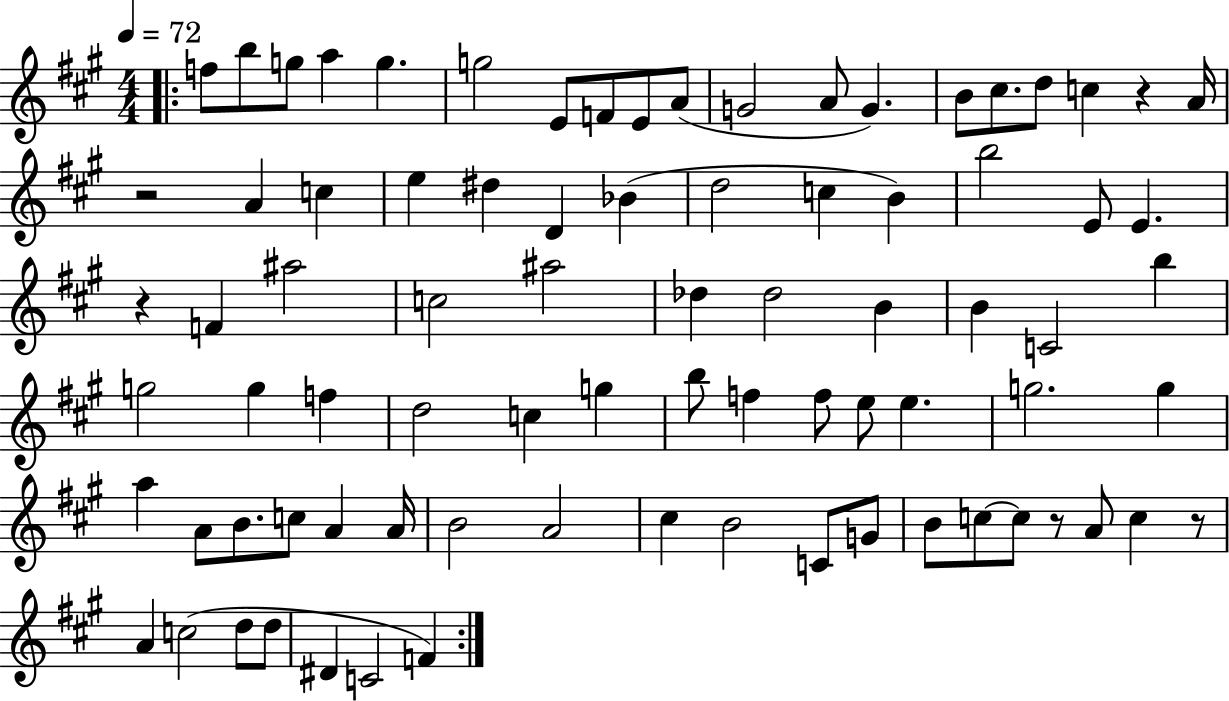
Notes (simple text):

F5/e B5/e G5/e A5/q G5/q. G5/h E4/e F4/e E4/e A4/e G4/h A4/e G4/q. B4/e C#5/e. D5/e C5/q R/q A4/s R/h A4/q C5/q E5/q D#5/q D4/q Bb4/q D5/h C5/q B4/q B5/h E4/e E4/q. R/q F4/q A#5/h C5/h A#5/h Db5/q Db5/h B4/q B4/q C4/h B5/q G5/h G5/q F5/q D5/h C5/q G5/q B5/e F5/q F5/e E5/e E5/q. G5/h. G5/q A5/q A4/e B4/e. C5/e A4/q A4/s B4/h A4/h C#5/q B4/h C4/e G4/e B4/e C5/e C5/e R/e A4/e C5/q R/e A4/q C5/h D5/e D5/e D#4/q C4/h F4/q